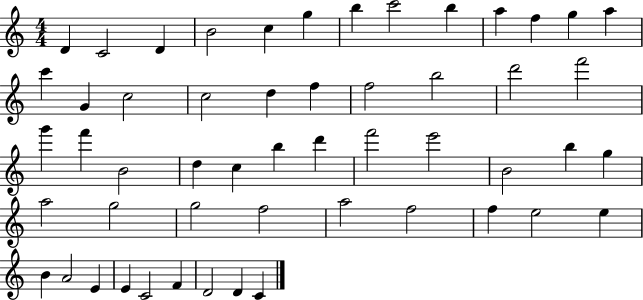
D4/q C4/h D4/q B4/h C5/q G5/q B5/q C6/h B5/q A5/q F5/q G5/q A5/q C6/q G4/q C5/h C5/h D5/q F5/q F5/h B5/h D6/h F6/h G6/q F6/q B4/h D5/q C5/q B5/q D6/q F6/h E6/h B4/h B5/q G5/q A5/h G5/h G5/h F5/h A5/h F5/h F5/q E5/h E5/q B4/q A4/h E4/q E4/q C4/h F4/q D4/h D4/q C4/q